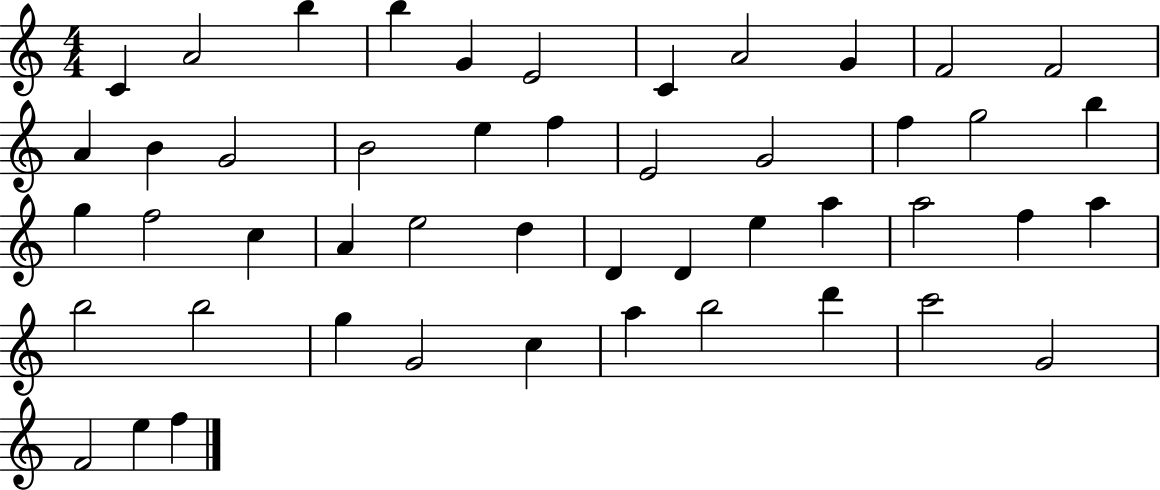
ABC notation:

X:1
T:
M:4/4
L:1/8
K:C
C2 A4 b2 | b2 G2 E4 | C2 A4 G2 | F4 F4 |
A2 B2 G4 | B4 e2 f2 | E4 G4 | f2 g4 b2 |
g2 f4 c2 | A2 e4 d2 | D2 D2 e2 a2 | a4 f2 a2 |
b4 b4 | g2 G4 c2 | a2 b4 d'2 | c'4 G4 |
F4 e2 f2 |]